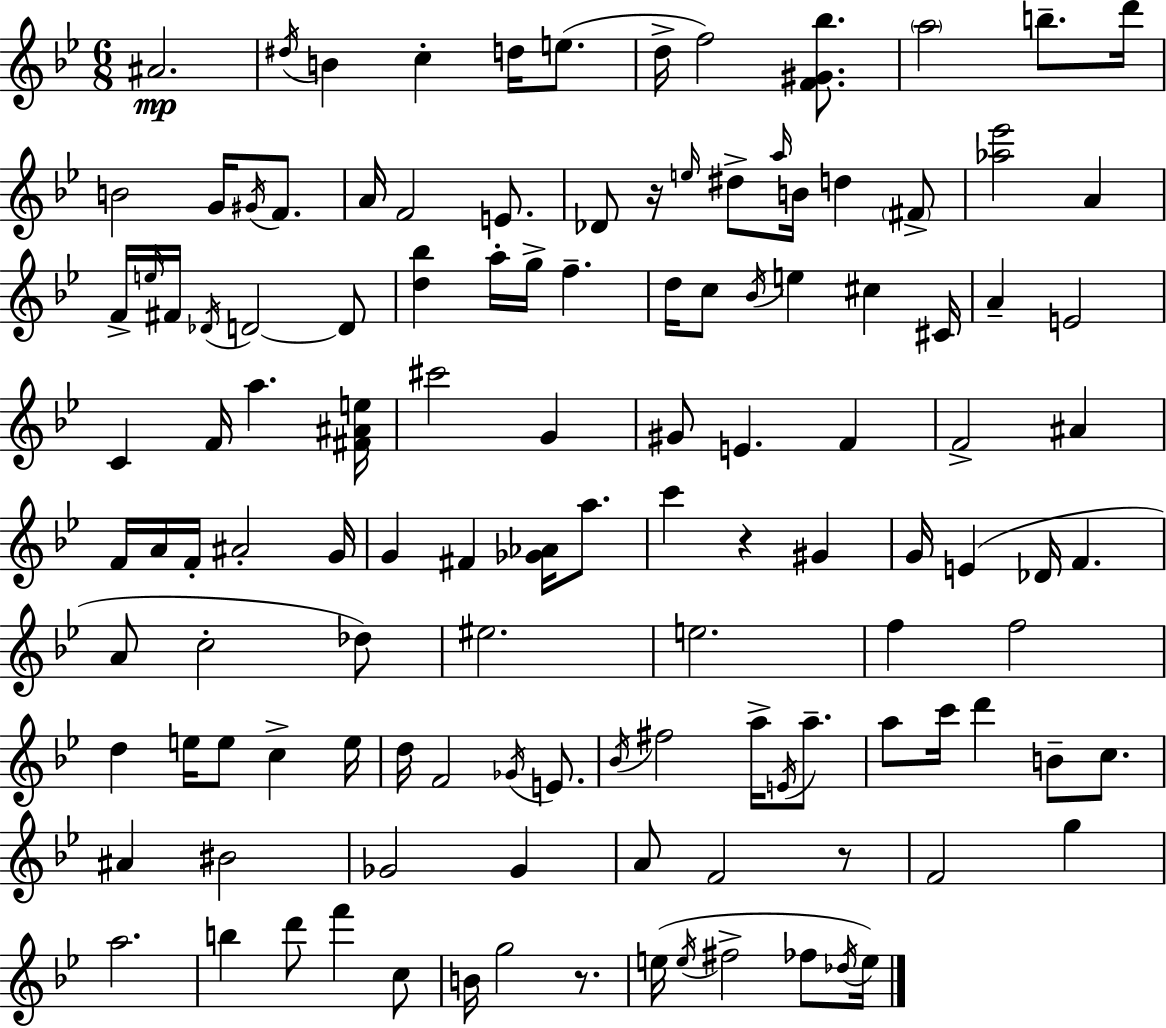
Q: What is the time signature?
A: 6/8